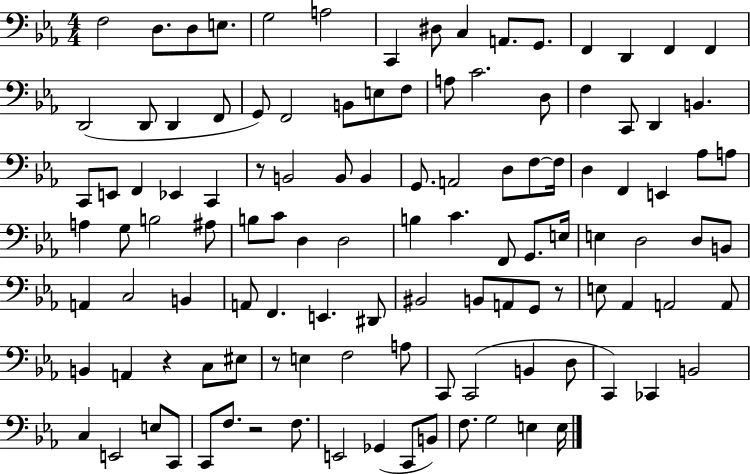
F3/h D3/e. D3/e E3/e. G3/h A3/h C2/q D#3/e C3/q A2/e. G2/e. F2/q D2/q F2/q F2/q D2/h D2/e D2/q F2/e G2/e F2/h B2/e E3/e F3/e A3/e C4/h. D3/e F3/q C2/e D2/q B2/q. C2/e E2/e F2/q Eb2/q C2/q R/e B2/h B2/e B2/q G2/e. A2/h D3/e F3/e F3/s D3/q F2/q E2/q Ab3/e A3/e A3/q G3/e B3/h A#3/e B3/e C4/e D3/q D3/h B3/q C4/q. F2/e G2/e. E3/s E3/q D3/h D3/e B2/e A2/q C3/h B2/q A2/e F2/q. E2/q. D#2/e B#2/h B2/e A2/e G2/e R/e E3/e Ab2/q A2/h A2/e B2/q A2/q R/q C3/e E#3/e R/e E3/q F3/h A3/e C2/e C2/h B2/q D3/e C2/q Cb2/q B2/h C3/q E2/h E3/e C2/e C2/e F3/e. R/h F3/e. E2/h Gb2/q C2/e B2/e F3/e. G3/h E3/q E3/s